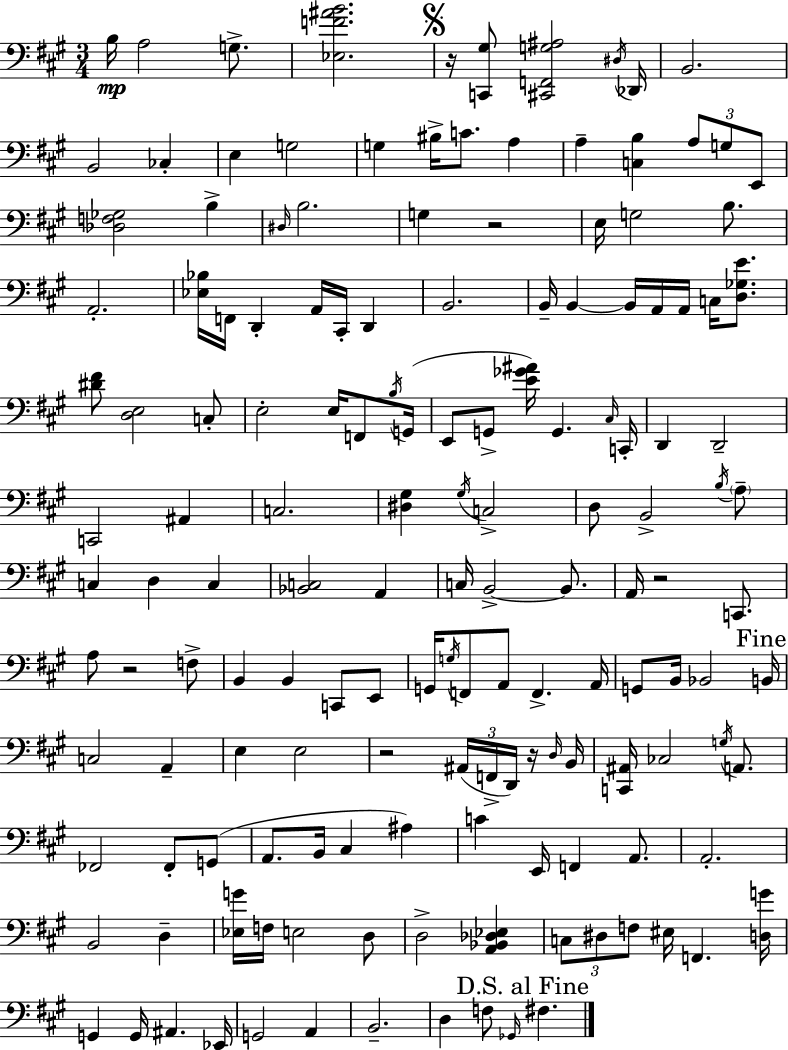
{
  \clef bass
  \numericTimeSignature
  \time 3/4
  \key a \major
  b16\mp a2 g8.-> | <ees f' ais' b'>2. | \mark \markup { \musicglyph "scripts.segno" } r16 <c, gis>8 <cis, f, g ais>2 \acciaccatura { dis16 } des,16 | b,2. | \break b,2 ces4-. | e4 g2 | g4 bis16-> c'8. a4 | a4-- <c b>4 \tuplet 3/2 { a8 g8 e,8 } | \break <des f ges>2 b4-> | \grace { dis16 } b2. | g4 r2 | e16 g2 b8. | \break a,2.-. | <ees bes>16 f,16 d,4-. a,16 cis,16-. d,4 | b,2. | b,16-- b,4~ b,16 a,16 a,16 c16 <d ges e'>8. | \break <dis' fis'>8 <d e>2 c8-. | e2-. e16 f,8 \acciaccatura { b16 } g,16( | e,8 g,8-> <e' ges' ais'>16) g,4. \grace { cis16 } c,16-. | d,4 d,2-- | \break c,2 ais,4 | c2. | <dis gis>4 \acciaccatura { gis16 } c2-> | d8 b,2-> \acciaccatura { b16 } \parenthesize a8-- | \break c4 d4 c4 | <bes, c>2 a,4 | c16 b,2->~ b,8. | a,16 r2 c,8. | \break a8 r2 f8-> | b,4 b,4 c,8 e,8 | g,16 \acciaccatura { g16 } f,8 a,8 f,4.-> a,16 | g,8 b,16 bes,2 b,16 | \break \once \override Score.RehearsalMark.break-visibility = #begin-of-line-invisible \once \override Score.RehearsalMark.self-alignment-X = #RIGHT \mark "Fine" c2 a,4-- | e4 e2 | r2 \tuplet 3/2 { ais,16( f,16-> d,16) } r16 \grace { d16 } b,16 | <c, ais,>16 ces2 \acciaccatura { g16 } a,8. | \break fes,2 fes,8-. g,8( | a,8. b,16 cis4 ais4) | c'4 e,16 f,4 a,8. | a,2.-. | \break b,2 d4-- | <ees g'>16 f16 e2 d8 | d2-> <a, bes, des ees>4 | \tuplet 3/2 { c8 dis8 f8 } eis16 f,4. <d g'>16 | \break g,4 g,16 ais,4. ees,16 | g,2 a,4 | b,2.-- | d4 f8 \grace { ges,16 } fis4. | \break \once \override Score.RehearsalMark.break-visibility = #begin-of-line-invisible \once \override Score.RehearsalMark.self-alignment-X = #RIGHT \mark "D.S. al Fine" \bar "|."
}